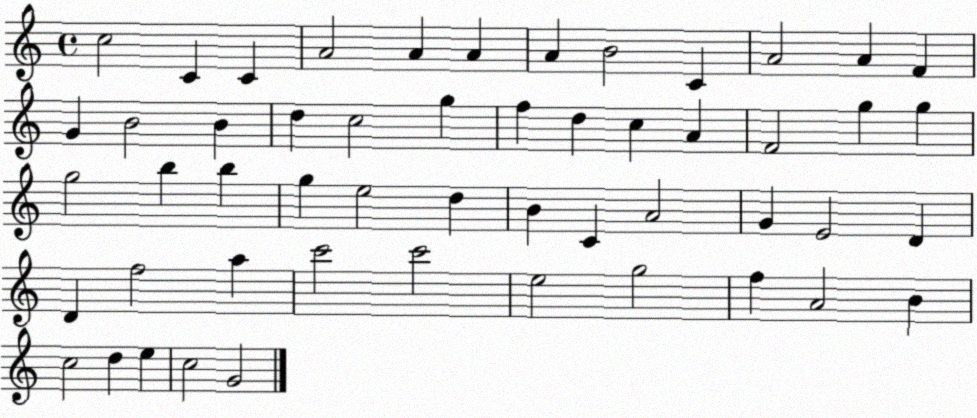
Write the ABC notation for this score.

X:1
T:
M:C
L:1/8
K:C
c4 C2 C2 | A4 A2 A2 | A2 B4 C2 | A4 A2 F2 |
G2 B4 B2 | d2 c4 g2 | f2 d2 c2 A2 | F4 g2 g2 |
g4 b2 b2 | g2 e4 d2 | B2 C2 A4 | G2 E4 D2 |
D2 f4 a2 | c'4 c'4 | e4 g4 | f2 A4 B2 |
c4 d2 e2 | c4 G4 |]